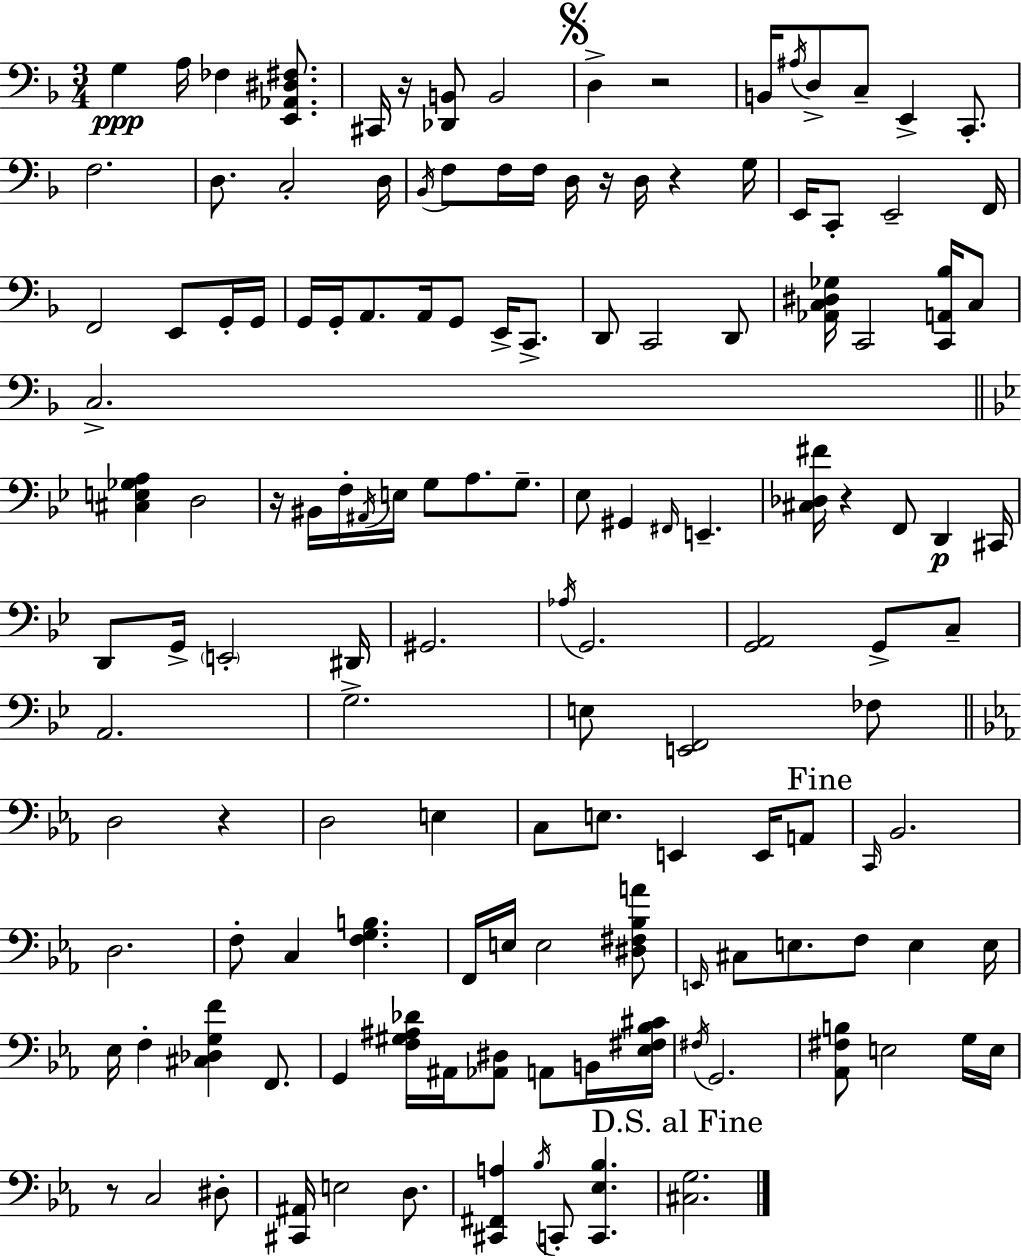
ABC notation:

X:1
T:
M:3/4
L:1/8
K:F clef=bass
!ppp!G,2 A,/2 _F,2 [E,,_A,,^D,^F,]3/2 | ^C,,/2 z/2 [_D,,=B,,] =B,,4 !segno!| !accent!D,2 z4 | =B,,/2 {/^A,/2} !accent!D, !tenuto!C, !accent!E,,2 .C,,3/2 |
F,6 | D,3/2 .C,4 D,/2 | {/B,,/2} F, F,/2 F,/2 D,/2 z/2 D,/2 z2 G,/2 | E,,/2 .C,, !tenuto!E,,4 F,,/2 |
F,,4 E,, .G,,/2 G,,/2 | G,,/2 .G,,/2 A,,3/2 A,,/2 G,, !accent!E,,/2 !accent!C,,3/2 | D,, C,,4 D,, | [_A,,C,^D,_G,]/2 C,,4 [C,,=A,,B,]/2 C, |
!accent!C,6 ||
K:Bb clef=bass
[^C,=E,_G,A,]2 D,4 | z/2 ^B,,/2 .F,/2 {/^A,,/2} =E,/2 G, =A,3/2 !tenuto!G,3/2 | E, ^G,,2 {^F,,/2} !tenuto!=E,,3 | [^C,_D,^F]/2 z2 =F,, !p!=D,,2 ^C,,/2 |
D,, !accent!G,,/2 .=E,,4 ^D,,/2 | ^G,,6 | {/_A,/2} G,,6 | [G,,A,,]4 !accent!G,, !tenuto!C, |
A,,6 | !accent!G,6 | =E, [=E,,F,,]4 _F, ||
K:Eb clef=bass
D,4 z2 | D,4 =E,2 | C, =E,3/2 =E,,2 =E,,/2 =A,, "^Fine"| {C,,/2} B,,6 |
D,6 | .F, C,2 [F,G,=B,]3 | F,,/2 =E,/2 =E,4 [^D,^F,B,=A] | {=E,,/2} ^C, =E,3/2 F, =E,2 =E,/2 |
E,/2 .F,2 [^C,_D,G,F]2 F,,3/2 | G,,2 [F,^G,^A,_D]/2 ^A,,/2 [_A,,^D,] =A,, =B,,/2 [E,^F,_B,^C]/2 | {/^F,/2} G,,6 | [A,,^F,=B,] =E,4 G,/2 =E,/2 |
z C,4 .^D, | [^C,,^A,,]/2 =E,4 D,3/2 | [^C,,^F,,=A,]2 {/B,/2} .=C,, [=C,,E,B,]3 | [^C,G,]6 "^D.S. al Fine"|]